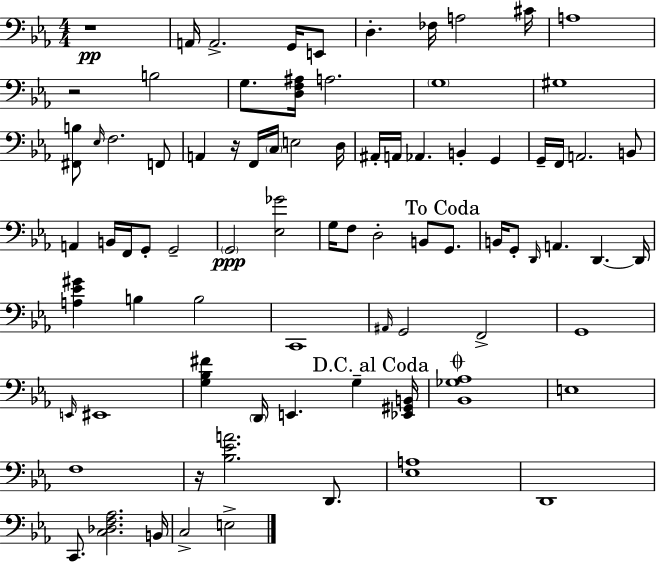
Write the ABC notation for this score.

X:1
T:
M:4/4
L:1/8
K:Eb clef=bass
!pp!z8 | =A,,/2 !accent!=A,,6 G,,/2 =E,, | .D,3 _F,/2 =A,4 ^C/2 | =A,8 |
z4 =B,4 | G,3/2 [D,F,^A,]/2 =A,6 | G,8 | ^G,8 |
[^F,,=B,] {E,/2} =F,6 =F,, | =A,,2 z/2 F,,/2 C,/2 =E,4 D,/2 | .^A,,/2 =A,,/2 _A,,3 .=B,,2 G,,2 | !tenuto!G,,/2 F,,/2 =A,,6 =B,, |
=A,,2 =B,,/2 F,,/2 .G,, !tenuto!G,,4 | !ppp!G,,4 [E,_G]4 | G,/2 F, .D,4 =B,, G,,3/2 "^To Coda"| =B,,/2 .G,, {D,,/2} =A,,3 D,,3- D,,/2 |
[=A,E^G]2 =B,2 =B,4 | C,,8 | {^A,,/2} G,,4 !accent!F,,4 | G,,8 |
{=E,,/2} ^E,,8 | [G,B,^F]2 D,,/2 =E,,3 !tenuto!G,2 [_E,,^G,,=B,,]/2 "^D.C. al Coda"| !coda![B,,_G,A,]8 | =E,8 |
F,8 | z/2 [B,E=A]6 D,,3/2 | [E,=A,]8 | D,,8 |
C,,3/2 [C,_D,F,A,]6 =B,,/2 | !accent!C,4 !accent!=E,4 |]